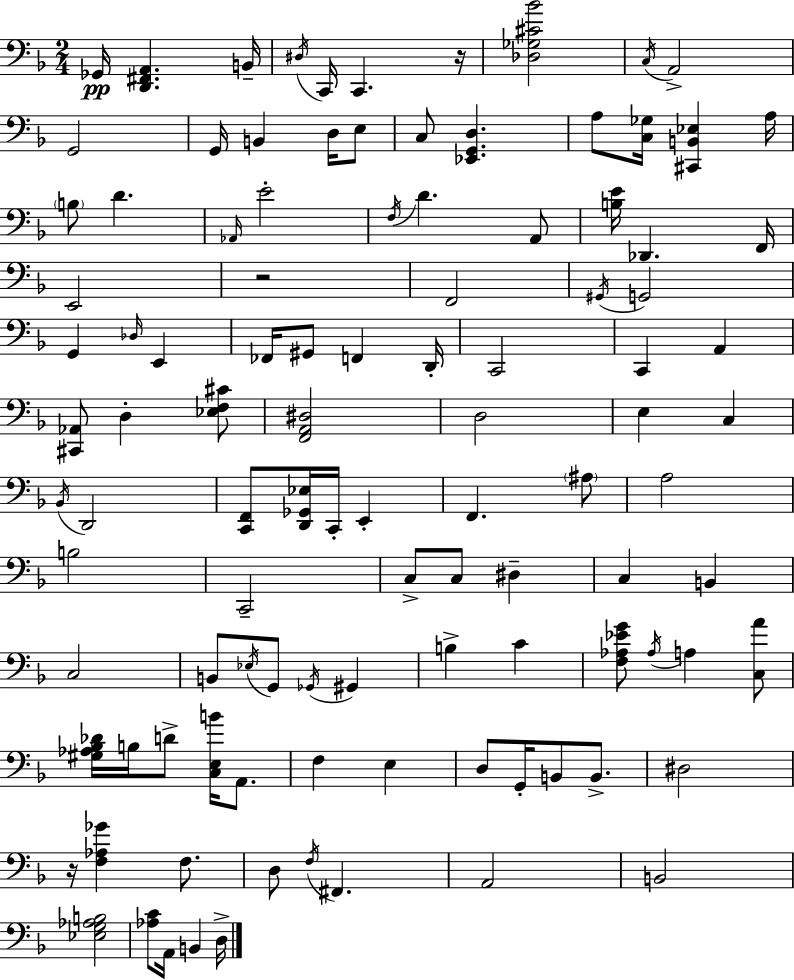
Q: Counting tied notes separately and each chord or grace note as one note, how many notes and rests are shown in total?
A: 106